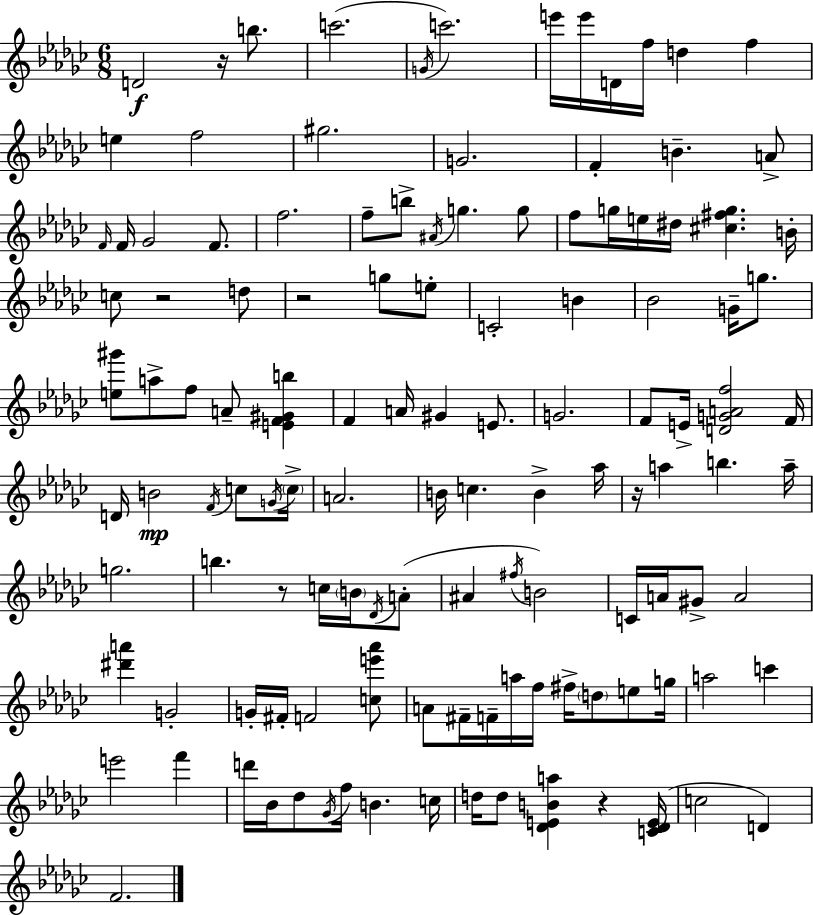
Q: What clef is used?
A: treble